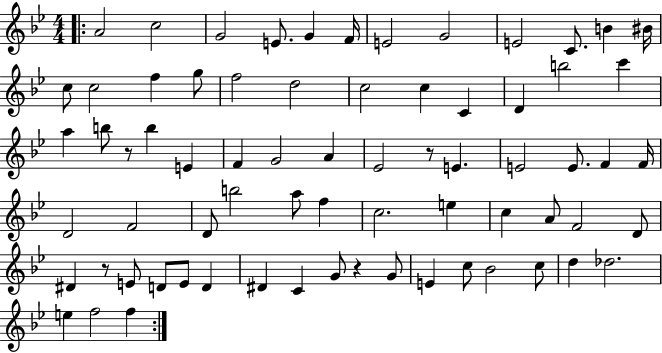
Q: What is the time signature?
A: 4/4